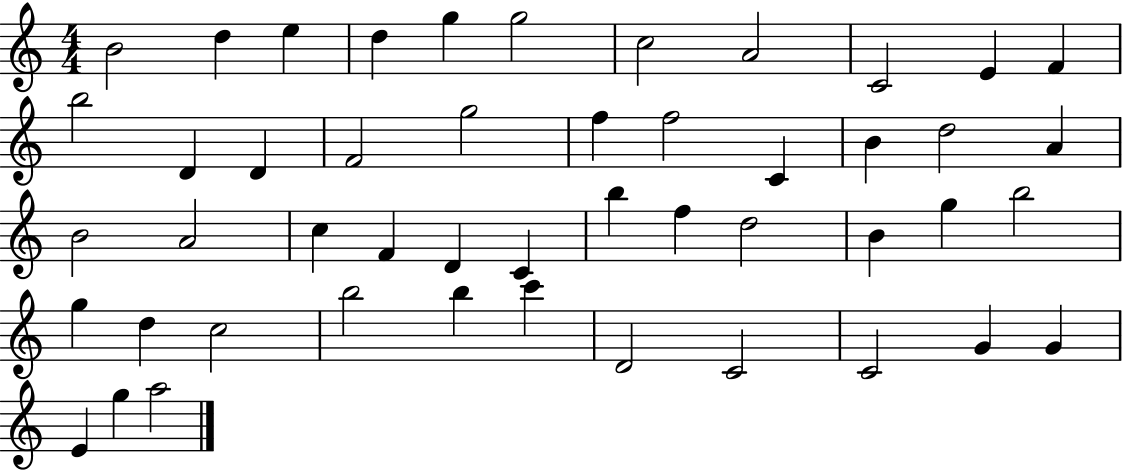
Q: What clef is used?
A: treble